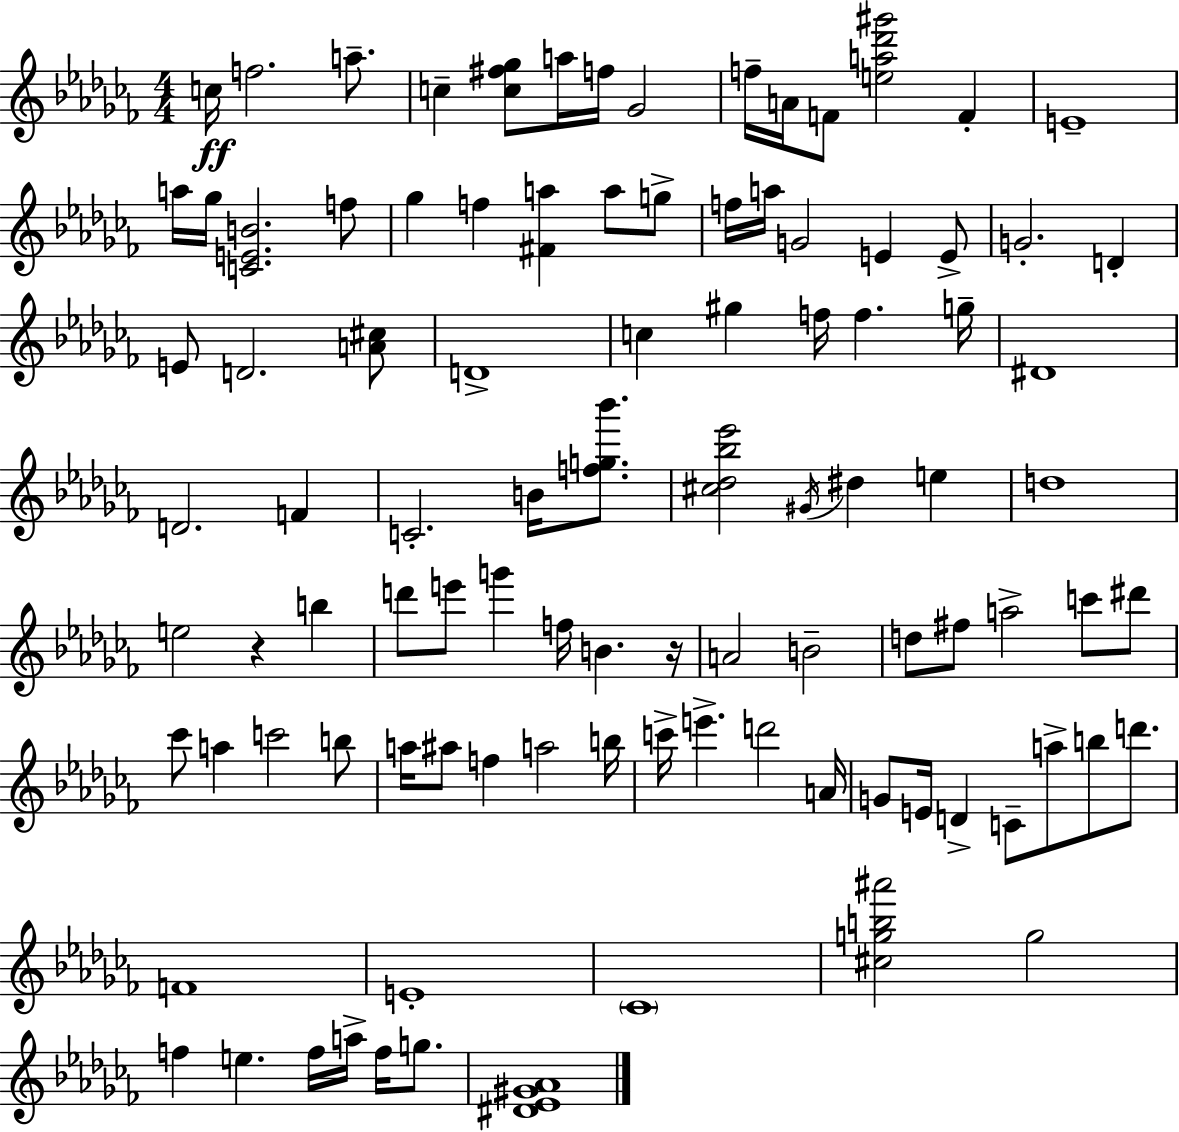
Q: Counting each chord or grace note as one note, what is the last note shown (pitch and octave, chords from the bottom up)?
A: [D#4,Eb4,G#4,Ab4]